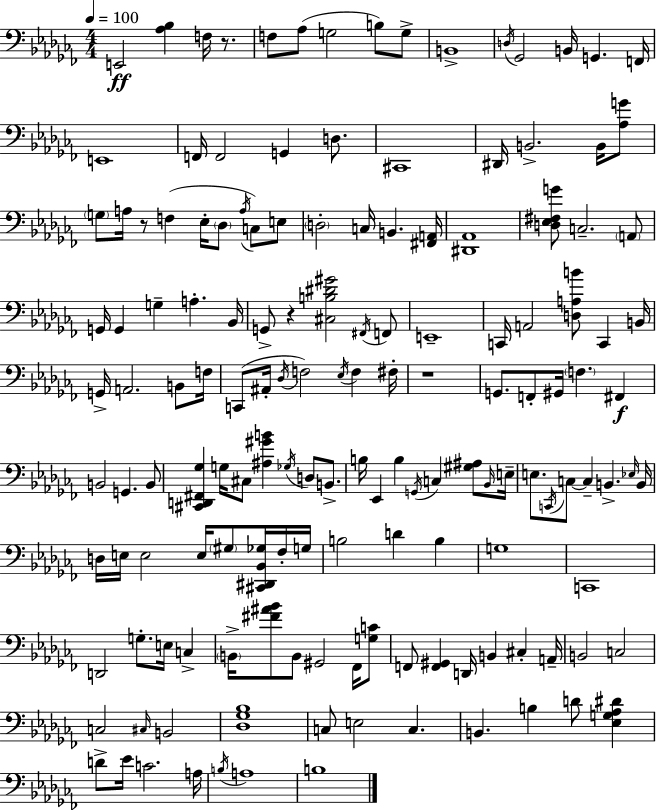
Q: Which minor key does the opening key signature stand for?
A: Ab minor